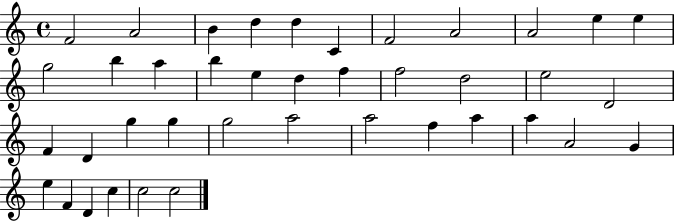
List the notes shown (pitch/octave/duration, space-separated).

F4/h A4/h B4/q D5/q D5/q C4/q F4/h A4/h A4/h E5/q E5/q G5/h B5/q A5/q B5/q E5/q D5/q F5/q F5/h D5/h E5/h D4/h F4/q D4/q G5/q G5/q G5/h A5/h A5/h F5/q A5/q A5/q A4/h G4/q E5/q F4/q D4/q C5/q C5/h C5/h